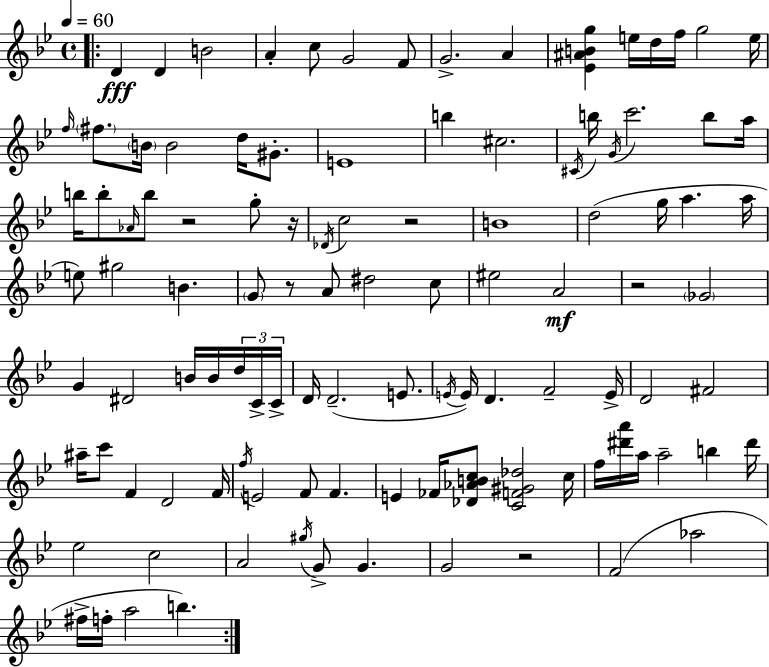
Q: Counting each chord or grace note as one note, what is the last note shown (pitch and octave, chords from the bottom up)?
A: B5